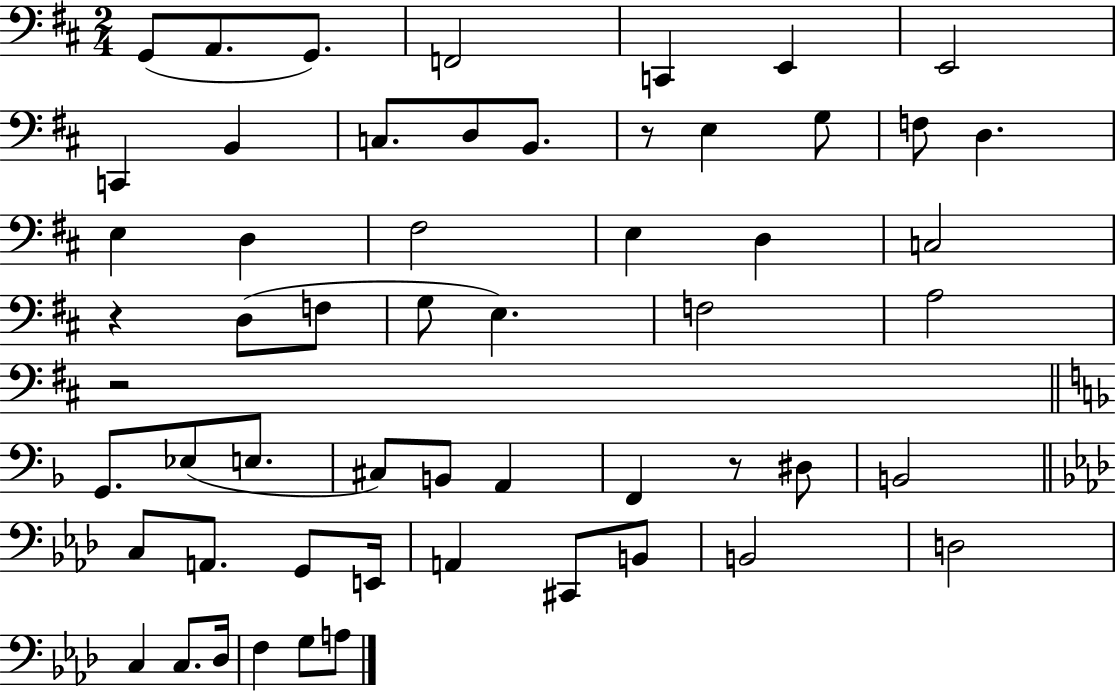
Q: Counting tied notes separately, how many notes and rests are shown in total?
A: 56